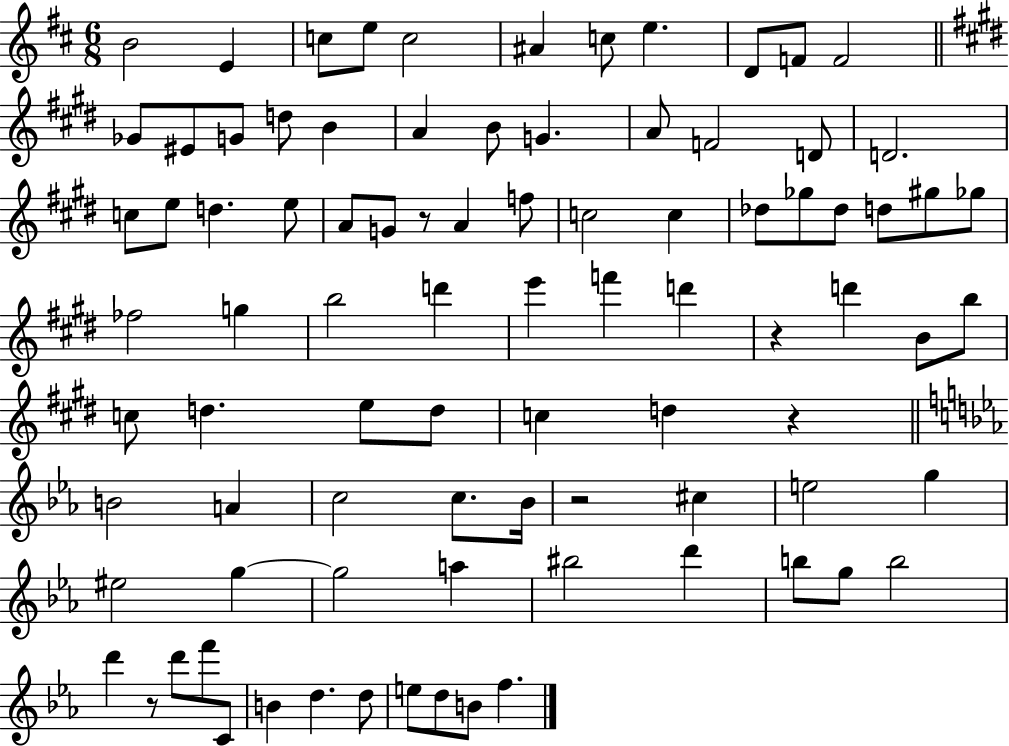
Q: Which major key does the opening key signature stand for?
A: D major